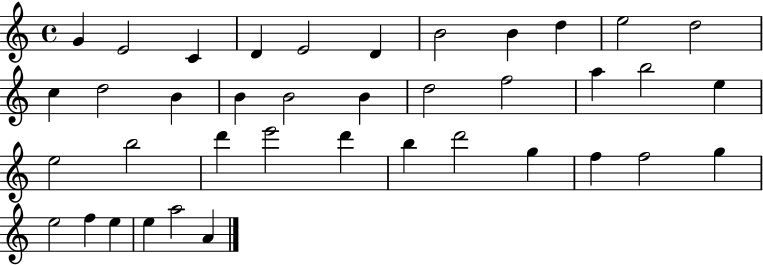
X:1
T:
M:C
L:1/8
K:C
G2 E4 C2 | D2 E4 D2 | B4 B2 d2 | e4 d4 |
c2 d4 B2 | B2 B4 B2 | d4 f4 | a2 b4 e2 |
e4 b4 | d'2 e'4 d'2 | b2 d'4 g2 | f2 f4 g2 |
e4 f2 e2 | e2 a4 A2 |]